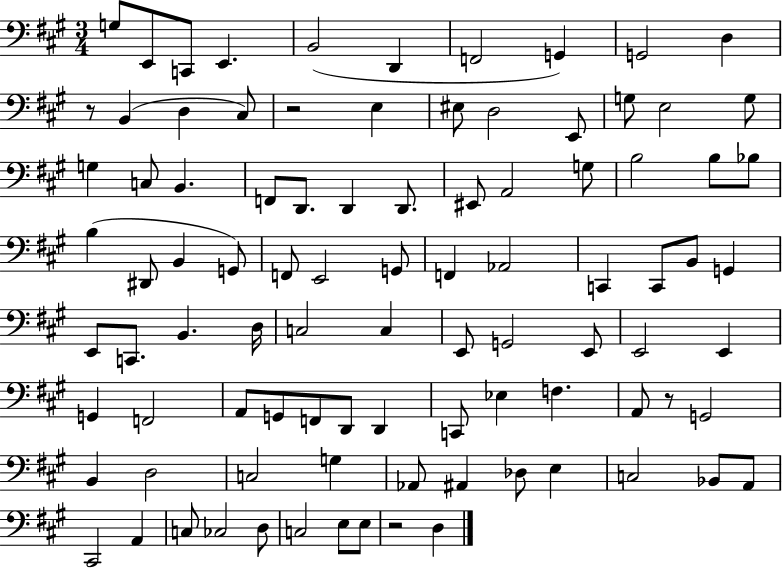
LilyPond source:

{
  \clef bass
  \numericTimeSignature
  \time 3/4
  \key a \major
  g8 e,8 c,8 e,4. | b,2( d,4 | f,2 g,4) | g,2 d4 | \break r8 b,4( d4 cis8) | r2 e4 | eis8 d2 e,8 | g8 e2 g8 | \break g4 c8 b,4. | f,8 d,8. d,4 d,8. | eis,8 a,2 g8 | b2 b8 bes8 | \break b4( dis,8 b,4 g,8) | f,8 e,2 g,8 | f,4 aes,2 | c,4 c,8 b,8 g,4 | \break e,8 c,8. b,4. d16 | c2 c4 | e,8 g,2 e,8 | e,2 e,4 | \break g,4 f,2 | a,8 g,8 f,8 d,8 d,4 | c,8 ees4 f4. | a,8 r8 g,2 | \break b,4 d2 | c2 g4 | aes,8 ais,4 des8 e4 | c2 bes,8 a,8 | \break cis,2 a,4 | c8 ces2 d8 | c2 e8 e8 | r2 d4 | \break \bar "|."
}